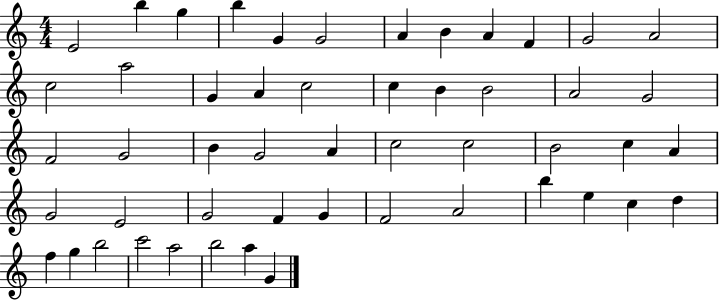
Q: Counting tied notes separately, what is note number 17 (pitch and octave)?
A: C5